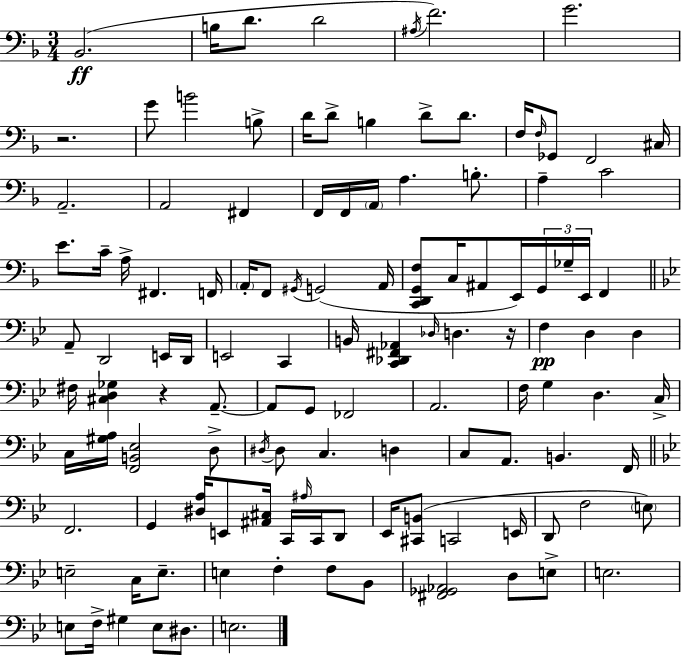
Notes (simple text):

Bb2/h. B3/s D4/e. D4/h {A#3/s} F4/h. G4/h. R/h. G4/e B4/h B3/e D4/s D4/e B3/q D4/e D4/e. F3/s {F3/s} Gb2/e F2/h C#3/s A2/h. A2/h F#2/q F2/s F2/s A2/s A3/q. B3/e. A3/q C4/h E4/e. C4/s A3/s F#2/q. F2/s A2/s F2/e {G#2/s} G2/h A2/s [C2,D2,G2,F3]/e C3/s A#2/e E2/s 3(G2/s Gb3/s E2/s) F2/q A2/e D2/h E2/s D2/s E2/h C2/q B2/s [C2,Db2,F#2,Ab2]/q {Db3/s} D3/q. R/s F3/q D3/q D3/q F#3/s [C#3,D3,Gb3]/q R/q A2/e. A2/e G2/e Fb2/h A2/h. F3/s G3/q D3/q. C3/s C3/s [G#3,A3]/s [F2,B2,Eb3]/h D3/e {D#3/s} D#3/e C3/q. D3/q C3/e A2/e. B2/q. F2/s F2/h. G2/q [D#3,A3]/s E2/e [A#2,C#3]/s C2/s {A#3/s} C2/s D2/e Eb2/s [C#2,B2]/e C2/h E2/s D2/e F3/h E3/e E3/h C3/s E3/e. E3/q F3/q F3/e Bb2/e [F#2,Gb2,Ab2]/h D3/e E3/e E3/h. E3/e F3/s G#3/q E3/e D#3/e. E3/h.